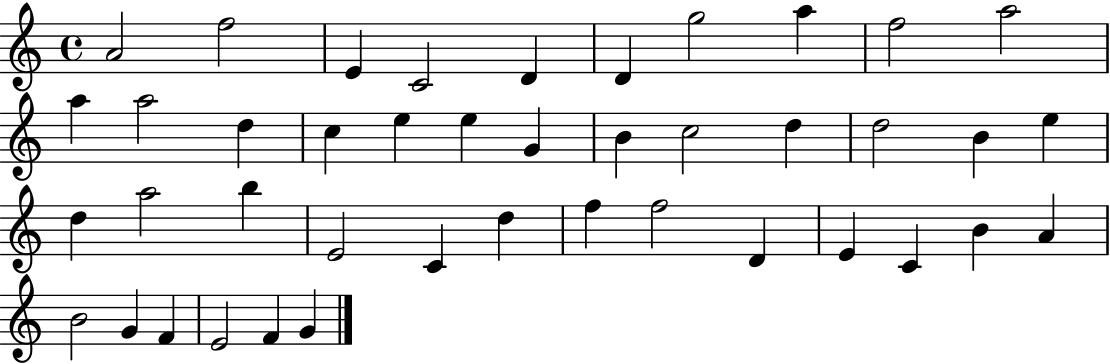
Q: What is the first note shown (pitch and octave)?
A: A4